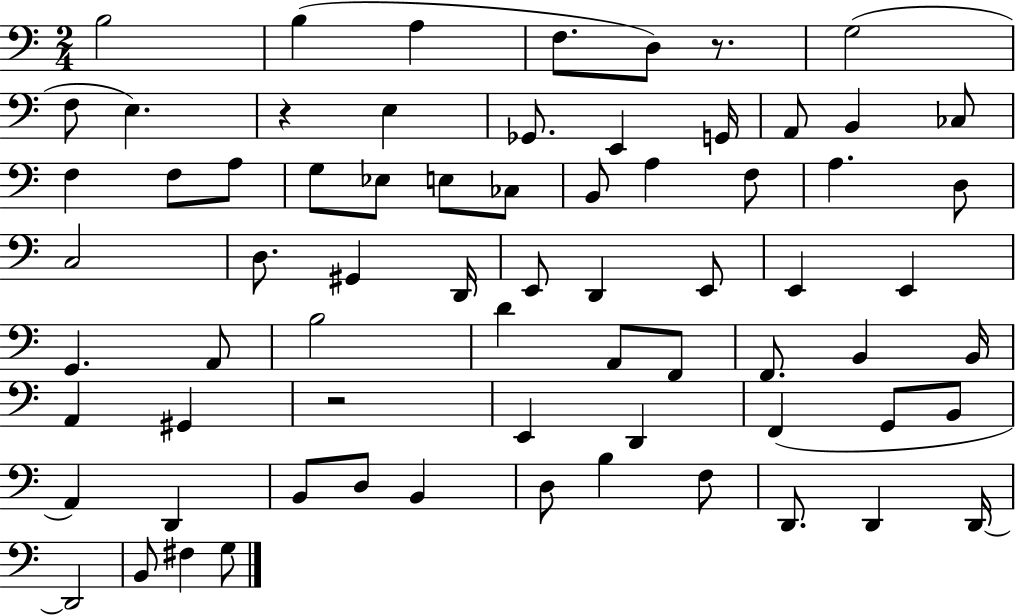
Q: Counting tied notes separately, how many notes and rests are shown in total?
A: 70